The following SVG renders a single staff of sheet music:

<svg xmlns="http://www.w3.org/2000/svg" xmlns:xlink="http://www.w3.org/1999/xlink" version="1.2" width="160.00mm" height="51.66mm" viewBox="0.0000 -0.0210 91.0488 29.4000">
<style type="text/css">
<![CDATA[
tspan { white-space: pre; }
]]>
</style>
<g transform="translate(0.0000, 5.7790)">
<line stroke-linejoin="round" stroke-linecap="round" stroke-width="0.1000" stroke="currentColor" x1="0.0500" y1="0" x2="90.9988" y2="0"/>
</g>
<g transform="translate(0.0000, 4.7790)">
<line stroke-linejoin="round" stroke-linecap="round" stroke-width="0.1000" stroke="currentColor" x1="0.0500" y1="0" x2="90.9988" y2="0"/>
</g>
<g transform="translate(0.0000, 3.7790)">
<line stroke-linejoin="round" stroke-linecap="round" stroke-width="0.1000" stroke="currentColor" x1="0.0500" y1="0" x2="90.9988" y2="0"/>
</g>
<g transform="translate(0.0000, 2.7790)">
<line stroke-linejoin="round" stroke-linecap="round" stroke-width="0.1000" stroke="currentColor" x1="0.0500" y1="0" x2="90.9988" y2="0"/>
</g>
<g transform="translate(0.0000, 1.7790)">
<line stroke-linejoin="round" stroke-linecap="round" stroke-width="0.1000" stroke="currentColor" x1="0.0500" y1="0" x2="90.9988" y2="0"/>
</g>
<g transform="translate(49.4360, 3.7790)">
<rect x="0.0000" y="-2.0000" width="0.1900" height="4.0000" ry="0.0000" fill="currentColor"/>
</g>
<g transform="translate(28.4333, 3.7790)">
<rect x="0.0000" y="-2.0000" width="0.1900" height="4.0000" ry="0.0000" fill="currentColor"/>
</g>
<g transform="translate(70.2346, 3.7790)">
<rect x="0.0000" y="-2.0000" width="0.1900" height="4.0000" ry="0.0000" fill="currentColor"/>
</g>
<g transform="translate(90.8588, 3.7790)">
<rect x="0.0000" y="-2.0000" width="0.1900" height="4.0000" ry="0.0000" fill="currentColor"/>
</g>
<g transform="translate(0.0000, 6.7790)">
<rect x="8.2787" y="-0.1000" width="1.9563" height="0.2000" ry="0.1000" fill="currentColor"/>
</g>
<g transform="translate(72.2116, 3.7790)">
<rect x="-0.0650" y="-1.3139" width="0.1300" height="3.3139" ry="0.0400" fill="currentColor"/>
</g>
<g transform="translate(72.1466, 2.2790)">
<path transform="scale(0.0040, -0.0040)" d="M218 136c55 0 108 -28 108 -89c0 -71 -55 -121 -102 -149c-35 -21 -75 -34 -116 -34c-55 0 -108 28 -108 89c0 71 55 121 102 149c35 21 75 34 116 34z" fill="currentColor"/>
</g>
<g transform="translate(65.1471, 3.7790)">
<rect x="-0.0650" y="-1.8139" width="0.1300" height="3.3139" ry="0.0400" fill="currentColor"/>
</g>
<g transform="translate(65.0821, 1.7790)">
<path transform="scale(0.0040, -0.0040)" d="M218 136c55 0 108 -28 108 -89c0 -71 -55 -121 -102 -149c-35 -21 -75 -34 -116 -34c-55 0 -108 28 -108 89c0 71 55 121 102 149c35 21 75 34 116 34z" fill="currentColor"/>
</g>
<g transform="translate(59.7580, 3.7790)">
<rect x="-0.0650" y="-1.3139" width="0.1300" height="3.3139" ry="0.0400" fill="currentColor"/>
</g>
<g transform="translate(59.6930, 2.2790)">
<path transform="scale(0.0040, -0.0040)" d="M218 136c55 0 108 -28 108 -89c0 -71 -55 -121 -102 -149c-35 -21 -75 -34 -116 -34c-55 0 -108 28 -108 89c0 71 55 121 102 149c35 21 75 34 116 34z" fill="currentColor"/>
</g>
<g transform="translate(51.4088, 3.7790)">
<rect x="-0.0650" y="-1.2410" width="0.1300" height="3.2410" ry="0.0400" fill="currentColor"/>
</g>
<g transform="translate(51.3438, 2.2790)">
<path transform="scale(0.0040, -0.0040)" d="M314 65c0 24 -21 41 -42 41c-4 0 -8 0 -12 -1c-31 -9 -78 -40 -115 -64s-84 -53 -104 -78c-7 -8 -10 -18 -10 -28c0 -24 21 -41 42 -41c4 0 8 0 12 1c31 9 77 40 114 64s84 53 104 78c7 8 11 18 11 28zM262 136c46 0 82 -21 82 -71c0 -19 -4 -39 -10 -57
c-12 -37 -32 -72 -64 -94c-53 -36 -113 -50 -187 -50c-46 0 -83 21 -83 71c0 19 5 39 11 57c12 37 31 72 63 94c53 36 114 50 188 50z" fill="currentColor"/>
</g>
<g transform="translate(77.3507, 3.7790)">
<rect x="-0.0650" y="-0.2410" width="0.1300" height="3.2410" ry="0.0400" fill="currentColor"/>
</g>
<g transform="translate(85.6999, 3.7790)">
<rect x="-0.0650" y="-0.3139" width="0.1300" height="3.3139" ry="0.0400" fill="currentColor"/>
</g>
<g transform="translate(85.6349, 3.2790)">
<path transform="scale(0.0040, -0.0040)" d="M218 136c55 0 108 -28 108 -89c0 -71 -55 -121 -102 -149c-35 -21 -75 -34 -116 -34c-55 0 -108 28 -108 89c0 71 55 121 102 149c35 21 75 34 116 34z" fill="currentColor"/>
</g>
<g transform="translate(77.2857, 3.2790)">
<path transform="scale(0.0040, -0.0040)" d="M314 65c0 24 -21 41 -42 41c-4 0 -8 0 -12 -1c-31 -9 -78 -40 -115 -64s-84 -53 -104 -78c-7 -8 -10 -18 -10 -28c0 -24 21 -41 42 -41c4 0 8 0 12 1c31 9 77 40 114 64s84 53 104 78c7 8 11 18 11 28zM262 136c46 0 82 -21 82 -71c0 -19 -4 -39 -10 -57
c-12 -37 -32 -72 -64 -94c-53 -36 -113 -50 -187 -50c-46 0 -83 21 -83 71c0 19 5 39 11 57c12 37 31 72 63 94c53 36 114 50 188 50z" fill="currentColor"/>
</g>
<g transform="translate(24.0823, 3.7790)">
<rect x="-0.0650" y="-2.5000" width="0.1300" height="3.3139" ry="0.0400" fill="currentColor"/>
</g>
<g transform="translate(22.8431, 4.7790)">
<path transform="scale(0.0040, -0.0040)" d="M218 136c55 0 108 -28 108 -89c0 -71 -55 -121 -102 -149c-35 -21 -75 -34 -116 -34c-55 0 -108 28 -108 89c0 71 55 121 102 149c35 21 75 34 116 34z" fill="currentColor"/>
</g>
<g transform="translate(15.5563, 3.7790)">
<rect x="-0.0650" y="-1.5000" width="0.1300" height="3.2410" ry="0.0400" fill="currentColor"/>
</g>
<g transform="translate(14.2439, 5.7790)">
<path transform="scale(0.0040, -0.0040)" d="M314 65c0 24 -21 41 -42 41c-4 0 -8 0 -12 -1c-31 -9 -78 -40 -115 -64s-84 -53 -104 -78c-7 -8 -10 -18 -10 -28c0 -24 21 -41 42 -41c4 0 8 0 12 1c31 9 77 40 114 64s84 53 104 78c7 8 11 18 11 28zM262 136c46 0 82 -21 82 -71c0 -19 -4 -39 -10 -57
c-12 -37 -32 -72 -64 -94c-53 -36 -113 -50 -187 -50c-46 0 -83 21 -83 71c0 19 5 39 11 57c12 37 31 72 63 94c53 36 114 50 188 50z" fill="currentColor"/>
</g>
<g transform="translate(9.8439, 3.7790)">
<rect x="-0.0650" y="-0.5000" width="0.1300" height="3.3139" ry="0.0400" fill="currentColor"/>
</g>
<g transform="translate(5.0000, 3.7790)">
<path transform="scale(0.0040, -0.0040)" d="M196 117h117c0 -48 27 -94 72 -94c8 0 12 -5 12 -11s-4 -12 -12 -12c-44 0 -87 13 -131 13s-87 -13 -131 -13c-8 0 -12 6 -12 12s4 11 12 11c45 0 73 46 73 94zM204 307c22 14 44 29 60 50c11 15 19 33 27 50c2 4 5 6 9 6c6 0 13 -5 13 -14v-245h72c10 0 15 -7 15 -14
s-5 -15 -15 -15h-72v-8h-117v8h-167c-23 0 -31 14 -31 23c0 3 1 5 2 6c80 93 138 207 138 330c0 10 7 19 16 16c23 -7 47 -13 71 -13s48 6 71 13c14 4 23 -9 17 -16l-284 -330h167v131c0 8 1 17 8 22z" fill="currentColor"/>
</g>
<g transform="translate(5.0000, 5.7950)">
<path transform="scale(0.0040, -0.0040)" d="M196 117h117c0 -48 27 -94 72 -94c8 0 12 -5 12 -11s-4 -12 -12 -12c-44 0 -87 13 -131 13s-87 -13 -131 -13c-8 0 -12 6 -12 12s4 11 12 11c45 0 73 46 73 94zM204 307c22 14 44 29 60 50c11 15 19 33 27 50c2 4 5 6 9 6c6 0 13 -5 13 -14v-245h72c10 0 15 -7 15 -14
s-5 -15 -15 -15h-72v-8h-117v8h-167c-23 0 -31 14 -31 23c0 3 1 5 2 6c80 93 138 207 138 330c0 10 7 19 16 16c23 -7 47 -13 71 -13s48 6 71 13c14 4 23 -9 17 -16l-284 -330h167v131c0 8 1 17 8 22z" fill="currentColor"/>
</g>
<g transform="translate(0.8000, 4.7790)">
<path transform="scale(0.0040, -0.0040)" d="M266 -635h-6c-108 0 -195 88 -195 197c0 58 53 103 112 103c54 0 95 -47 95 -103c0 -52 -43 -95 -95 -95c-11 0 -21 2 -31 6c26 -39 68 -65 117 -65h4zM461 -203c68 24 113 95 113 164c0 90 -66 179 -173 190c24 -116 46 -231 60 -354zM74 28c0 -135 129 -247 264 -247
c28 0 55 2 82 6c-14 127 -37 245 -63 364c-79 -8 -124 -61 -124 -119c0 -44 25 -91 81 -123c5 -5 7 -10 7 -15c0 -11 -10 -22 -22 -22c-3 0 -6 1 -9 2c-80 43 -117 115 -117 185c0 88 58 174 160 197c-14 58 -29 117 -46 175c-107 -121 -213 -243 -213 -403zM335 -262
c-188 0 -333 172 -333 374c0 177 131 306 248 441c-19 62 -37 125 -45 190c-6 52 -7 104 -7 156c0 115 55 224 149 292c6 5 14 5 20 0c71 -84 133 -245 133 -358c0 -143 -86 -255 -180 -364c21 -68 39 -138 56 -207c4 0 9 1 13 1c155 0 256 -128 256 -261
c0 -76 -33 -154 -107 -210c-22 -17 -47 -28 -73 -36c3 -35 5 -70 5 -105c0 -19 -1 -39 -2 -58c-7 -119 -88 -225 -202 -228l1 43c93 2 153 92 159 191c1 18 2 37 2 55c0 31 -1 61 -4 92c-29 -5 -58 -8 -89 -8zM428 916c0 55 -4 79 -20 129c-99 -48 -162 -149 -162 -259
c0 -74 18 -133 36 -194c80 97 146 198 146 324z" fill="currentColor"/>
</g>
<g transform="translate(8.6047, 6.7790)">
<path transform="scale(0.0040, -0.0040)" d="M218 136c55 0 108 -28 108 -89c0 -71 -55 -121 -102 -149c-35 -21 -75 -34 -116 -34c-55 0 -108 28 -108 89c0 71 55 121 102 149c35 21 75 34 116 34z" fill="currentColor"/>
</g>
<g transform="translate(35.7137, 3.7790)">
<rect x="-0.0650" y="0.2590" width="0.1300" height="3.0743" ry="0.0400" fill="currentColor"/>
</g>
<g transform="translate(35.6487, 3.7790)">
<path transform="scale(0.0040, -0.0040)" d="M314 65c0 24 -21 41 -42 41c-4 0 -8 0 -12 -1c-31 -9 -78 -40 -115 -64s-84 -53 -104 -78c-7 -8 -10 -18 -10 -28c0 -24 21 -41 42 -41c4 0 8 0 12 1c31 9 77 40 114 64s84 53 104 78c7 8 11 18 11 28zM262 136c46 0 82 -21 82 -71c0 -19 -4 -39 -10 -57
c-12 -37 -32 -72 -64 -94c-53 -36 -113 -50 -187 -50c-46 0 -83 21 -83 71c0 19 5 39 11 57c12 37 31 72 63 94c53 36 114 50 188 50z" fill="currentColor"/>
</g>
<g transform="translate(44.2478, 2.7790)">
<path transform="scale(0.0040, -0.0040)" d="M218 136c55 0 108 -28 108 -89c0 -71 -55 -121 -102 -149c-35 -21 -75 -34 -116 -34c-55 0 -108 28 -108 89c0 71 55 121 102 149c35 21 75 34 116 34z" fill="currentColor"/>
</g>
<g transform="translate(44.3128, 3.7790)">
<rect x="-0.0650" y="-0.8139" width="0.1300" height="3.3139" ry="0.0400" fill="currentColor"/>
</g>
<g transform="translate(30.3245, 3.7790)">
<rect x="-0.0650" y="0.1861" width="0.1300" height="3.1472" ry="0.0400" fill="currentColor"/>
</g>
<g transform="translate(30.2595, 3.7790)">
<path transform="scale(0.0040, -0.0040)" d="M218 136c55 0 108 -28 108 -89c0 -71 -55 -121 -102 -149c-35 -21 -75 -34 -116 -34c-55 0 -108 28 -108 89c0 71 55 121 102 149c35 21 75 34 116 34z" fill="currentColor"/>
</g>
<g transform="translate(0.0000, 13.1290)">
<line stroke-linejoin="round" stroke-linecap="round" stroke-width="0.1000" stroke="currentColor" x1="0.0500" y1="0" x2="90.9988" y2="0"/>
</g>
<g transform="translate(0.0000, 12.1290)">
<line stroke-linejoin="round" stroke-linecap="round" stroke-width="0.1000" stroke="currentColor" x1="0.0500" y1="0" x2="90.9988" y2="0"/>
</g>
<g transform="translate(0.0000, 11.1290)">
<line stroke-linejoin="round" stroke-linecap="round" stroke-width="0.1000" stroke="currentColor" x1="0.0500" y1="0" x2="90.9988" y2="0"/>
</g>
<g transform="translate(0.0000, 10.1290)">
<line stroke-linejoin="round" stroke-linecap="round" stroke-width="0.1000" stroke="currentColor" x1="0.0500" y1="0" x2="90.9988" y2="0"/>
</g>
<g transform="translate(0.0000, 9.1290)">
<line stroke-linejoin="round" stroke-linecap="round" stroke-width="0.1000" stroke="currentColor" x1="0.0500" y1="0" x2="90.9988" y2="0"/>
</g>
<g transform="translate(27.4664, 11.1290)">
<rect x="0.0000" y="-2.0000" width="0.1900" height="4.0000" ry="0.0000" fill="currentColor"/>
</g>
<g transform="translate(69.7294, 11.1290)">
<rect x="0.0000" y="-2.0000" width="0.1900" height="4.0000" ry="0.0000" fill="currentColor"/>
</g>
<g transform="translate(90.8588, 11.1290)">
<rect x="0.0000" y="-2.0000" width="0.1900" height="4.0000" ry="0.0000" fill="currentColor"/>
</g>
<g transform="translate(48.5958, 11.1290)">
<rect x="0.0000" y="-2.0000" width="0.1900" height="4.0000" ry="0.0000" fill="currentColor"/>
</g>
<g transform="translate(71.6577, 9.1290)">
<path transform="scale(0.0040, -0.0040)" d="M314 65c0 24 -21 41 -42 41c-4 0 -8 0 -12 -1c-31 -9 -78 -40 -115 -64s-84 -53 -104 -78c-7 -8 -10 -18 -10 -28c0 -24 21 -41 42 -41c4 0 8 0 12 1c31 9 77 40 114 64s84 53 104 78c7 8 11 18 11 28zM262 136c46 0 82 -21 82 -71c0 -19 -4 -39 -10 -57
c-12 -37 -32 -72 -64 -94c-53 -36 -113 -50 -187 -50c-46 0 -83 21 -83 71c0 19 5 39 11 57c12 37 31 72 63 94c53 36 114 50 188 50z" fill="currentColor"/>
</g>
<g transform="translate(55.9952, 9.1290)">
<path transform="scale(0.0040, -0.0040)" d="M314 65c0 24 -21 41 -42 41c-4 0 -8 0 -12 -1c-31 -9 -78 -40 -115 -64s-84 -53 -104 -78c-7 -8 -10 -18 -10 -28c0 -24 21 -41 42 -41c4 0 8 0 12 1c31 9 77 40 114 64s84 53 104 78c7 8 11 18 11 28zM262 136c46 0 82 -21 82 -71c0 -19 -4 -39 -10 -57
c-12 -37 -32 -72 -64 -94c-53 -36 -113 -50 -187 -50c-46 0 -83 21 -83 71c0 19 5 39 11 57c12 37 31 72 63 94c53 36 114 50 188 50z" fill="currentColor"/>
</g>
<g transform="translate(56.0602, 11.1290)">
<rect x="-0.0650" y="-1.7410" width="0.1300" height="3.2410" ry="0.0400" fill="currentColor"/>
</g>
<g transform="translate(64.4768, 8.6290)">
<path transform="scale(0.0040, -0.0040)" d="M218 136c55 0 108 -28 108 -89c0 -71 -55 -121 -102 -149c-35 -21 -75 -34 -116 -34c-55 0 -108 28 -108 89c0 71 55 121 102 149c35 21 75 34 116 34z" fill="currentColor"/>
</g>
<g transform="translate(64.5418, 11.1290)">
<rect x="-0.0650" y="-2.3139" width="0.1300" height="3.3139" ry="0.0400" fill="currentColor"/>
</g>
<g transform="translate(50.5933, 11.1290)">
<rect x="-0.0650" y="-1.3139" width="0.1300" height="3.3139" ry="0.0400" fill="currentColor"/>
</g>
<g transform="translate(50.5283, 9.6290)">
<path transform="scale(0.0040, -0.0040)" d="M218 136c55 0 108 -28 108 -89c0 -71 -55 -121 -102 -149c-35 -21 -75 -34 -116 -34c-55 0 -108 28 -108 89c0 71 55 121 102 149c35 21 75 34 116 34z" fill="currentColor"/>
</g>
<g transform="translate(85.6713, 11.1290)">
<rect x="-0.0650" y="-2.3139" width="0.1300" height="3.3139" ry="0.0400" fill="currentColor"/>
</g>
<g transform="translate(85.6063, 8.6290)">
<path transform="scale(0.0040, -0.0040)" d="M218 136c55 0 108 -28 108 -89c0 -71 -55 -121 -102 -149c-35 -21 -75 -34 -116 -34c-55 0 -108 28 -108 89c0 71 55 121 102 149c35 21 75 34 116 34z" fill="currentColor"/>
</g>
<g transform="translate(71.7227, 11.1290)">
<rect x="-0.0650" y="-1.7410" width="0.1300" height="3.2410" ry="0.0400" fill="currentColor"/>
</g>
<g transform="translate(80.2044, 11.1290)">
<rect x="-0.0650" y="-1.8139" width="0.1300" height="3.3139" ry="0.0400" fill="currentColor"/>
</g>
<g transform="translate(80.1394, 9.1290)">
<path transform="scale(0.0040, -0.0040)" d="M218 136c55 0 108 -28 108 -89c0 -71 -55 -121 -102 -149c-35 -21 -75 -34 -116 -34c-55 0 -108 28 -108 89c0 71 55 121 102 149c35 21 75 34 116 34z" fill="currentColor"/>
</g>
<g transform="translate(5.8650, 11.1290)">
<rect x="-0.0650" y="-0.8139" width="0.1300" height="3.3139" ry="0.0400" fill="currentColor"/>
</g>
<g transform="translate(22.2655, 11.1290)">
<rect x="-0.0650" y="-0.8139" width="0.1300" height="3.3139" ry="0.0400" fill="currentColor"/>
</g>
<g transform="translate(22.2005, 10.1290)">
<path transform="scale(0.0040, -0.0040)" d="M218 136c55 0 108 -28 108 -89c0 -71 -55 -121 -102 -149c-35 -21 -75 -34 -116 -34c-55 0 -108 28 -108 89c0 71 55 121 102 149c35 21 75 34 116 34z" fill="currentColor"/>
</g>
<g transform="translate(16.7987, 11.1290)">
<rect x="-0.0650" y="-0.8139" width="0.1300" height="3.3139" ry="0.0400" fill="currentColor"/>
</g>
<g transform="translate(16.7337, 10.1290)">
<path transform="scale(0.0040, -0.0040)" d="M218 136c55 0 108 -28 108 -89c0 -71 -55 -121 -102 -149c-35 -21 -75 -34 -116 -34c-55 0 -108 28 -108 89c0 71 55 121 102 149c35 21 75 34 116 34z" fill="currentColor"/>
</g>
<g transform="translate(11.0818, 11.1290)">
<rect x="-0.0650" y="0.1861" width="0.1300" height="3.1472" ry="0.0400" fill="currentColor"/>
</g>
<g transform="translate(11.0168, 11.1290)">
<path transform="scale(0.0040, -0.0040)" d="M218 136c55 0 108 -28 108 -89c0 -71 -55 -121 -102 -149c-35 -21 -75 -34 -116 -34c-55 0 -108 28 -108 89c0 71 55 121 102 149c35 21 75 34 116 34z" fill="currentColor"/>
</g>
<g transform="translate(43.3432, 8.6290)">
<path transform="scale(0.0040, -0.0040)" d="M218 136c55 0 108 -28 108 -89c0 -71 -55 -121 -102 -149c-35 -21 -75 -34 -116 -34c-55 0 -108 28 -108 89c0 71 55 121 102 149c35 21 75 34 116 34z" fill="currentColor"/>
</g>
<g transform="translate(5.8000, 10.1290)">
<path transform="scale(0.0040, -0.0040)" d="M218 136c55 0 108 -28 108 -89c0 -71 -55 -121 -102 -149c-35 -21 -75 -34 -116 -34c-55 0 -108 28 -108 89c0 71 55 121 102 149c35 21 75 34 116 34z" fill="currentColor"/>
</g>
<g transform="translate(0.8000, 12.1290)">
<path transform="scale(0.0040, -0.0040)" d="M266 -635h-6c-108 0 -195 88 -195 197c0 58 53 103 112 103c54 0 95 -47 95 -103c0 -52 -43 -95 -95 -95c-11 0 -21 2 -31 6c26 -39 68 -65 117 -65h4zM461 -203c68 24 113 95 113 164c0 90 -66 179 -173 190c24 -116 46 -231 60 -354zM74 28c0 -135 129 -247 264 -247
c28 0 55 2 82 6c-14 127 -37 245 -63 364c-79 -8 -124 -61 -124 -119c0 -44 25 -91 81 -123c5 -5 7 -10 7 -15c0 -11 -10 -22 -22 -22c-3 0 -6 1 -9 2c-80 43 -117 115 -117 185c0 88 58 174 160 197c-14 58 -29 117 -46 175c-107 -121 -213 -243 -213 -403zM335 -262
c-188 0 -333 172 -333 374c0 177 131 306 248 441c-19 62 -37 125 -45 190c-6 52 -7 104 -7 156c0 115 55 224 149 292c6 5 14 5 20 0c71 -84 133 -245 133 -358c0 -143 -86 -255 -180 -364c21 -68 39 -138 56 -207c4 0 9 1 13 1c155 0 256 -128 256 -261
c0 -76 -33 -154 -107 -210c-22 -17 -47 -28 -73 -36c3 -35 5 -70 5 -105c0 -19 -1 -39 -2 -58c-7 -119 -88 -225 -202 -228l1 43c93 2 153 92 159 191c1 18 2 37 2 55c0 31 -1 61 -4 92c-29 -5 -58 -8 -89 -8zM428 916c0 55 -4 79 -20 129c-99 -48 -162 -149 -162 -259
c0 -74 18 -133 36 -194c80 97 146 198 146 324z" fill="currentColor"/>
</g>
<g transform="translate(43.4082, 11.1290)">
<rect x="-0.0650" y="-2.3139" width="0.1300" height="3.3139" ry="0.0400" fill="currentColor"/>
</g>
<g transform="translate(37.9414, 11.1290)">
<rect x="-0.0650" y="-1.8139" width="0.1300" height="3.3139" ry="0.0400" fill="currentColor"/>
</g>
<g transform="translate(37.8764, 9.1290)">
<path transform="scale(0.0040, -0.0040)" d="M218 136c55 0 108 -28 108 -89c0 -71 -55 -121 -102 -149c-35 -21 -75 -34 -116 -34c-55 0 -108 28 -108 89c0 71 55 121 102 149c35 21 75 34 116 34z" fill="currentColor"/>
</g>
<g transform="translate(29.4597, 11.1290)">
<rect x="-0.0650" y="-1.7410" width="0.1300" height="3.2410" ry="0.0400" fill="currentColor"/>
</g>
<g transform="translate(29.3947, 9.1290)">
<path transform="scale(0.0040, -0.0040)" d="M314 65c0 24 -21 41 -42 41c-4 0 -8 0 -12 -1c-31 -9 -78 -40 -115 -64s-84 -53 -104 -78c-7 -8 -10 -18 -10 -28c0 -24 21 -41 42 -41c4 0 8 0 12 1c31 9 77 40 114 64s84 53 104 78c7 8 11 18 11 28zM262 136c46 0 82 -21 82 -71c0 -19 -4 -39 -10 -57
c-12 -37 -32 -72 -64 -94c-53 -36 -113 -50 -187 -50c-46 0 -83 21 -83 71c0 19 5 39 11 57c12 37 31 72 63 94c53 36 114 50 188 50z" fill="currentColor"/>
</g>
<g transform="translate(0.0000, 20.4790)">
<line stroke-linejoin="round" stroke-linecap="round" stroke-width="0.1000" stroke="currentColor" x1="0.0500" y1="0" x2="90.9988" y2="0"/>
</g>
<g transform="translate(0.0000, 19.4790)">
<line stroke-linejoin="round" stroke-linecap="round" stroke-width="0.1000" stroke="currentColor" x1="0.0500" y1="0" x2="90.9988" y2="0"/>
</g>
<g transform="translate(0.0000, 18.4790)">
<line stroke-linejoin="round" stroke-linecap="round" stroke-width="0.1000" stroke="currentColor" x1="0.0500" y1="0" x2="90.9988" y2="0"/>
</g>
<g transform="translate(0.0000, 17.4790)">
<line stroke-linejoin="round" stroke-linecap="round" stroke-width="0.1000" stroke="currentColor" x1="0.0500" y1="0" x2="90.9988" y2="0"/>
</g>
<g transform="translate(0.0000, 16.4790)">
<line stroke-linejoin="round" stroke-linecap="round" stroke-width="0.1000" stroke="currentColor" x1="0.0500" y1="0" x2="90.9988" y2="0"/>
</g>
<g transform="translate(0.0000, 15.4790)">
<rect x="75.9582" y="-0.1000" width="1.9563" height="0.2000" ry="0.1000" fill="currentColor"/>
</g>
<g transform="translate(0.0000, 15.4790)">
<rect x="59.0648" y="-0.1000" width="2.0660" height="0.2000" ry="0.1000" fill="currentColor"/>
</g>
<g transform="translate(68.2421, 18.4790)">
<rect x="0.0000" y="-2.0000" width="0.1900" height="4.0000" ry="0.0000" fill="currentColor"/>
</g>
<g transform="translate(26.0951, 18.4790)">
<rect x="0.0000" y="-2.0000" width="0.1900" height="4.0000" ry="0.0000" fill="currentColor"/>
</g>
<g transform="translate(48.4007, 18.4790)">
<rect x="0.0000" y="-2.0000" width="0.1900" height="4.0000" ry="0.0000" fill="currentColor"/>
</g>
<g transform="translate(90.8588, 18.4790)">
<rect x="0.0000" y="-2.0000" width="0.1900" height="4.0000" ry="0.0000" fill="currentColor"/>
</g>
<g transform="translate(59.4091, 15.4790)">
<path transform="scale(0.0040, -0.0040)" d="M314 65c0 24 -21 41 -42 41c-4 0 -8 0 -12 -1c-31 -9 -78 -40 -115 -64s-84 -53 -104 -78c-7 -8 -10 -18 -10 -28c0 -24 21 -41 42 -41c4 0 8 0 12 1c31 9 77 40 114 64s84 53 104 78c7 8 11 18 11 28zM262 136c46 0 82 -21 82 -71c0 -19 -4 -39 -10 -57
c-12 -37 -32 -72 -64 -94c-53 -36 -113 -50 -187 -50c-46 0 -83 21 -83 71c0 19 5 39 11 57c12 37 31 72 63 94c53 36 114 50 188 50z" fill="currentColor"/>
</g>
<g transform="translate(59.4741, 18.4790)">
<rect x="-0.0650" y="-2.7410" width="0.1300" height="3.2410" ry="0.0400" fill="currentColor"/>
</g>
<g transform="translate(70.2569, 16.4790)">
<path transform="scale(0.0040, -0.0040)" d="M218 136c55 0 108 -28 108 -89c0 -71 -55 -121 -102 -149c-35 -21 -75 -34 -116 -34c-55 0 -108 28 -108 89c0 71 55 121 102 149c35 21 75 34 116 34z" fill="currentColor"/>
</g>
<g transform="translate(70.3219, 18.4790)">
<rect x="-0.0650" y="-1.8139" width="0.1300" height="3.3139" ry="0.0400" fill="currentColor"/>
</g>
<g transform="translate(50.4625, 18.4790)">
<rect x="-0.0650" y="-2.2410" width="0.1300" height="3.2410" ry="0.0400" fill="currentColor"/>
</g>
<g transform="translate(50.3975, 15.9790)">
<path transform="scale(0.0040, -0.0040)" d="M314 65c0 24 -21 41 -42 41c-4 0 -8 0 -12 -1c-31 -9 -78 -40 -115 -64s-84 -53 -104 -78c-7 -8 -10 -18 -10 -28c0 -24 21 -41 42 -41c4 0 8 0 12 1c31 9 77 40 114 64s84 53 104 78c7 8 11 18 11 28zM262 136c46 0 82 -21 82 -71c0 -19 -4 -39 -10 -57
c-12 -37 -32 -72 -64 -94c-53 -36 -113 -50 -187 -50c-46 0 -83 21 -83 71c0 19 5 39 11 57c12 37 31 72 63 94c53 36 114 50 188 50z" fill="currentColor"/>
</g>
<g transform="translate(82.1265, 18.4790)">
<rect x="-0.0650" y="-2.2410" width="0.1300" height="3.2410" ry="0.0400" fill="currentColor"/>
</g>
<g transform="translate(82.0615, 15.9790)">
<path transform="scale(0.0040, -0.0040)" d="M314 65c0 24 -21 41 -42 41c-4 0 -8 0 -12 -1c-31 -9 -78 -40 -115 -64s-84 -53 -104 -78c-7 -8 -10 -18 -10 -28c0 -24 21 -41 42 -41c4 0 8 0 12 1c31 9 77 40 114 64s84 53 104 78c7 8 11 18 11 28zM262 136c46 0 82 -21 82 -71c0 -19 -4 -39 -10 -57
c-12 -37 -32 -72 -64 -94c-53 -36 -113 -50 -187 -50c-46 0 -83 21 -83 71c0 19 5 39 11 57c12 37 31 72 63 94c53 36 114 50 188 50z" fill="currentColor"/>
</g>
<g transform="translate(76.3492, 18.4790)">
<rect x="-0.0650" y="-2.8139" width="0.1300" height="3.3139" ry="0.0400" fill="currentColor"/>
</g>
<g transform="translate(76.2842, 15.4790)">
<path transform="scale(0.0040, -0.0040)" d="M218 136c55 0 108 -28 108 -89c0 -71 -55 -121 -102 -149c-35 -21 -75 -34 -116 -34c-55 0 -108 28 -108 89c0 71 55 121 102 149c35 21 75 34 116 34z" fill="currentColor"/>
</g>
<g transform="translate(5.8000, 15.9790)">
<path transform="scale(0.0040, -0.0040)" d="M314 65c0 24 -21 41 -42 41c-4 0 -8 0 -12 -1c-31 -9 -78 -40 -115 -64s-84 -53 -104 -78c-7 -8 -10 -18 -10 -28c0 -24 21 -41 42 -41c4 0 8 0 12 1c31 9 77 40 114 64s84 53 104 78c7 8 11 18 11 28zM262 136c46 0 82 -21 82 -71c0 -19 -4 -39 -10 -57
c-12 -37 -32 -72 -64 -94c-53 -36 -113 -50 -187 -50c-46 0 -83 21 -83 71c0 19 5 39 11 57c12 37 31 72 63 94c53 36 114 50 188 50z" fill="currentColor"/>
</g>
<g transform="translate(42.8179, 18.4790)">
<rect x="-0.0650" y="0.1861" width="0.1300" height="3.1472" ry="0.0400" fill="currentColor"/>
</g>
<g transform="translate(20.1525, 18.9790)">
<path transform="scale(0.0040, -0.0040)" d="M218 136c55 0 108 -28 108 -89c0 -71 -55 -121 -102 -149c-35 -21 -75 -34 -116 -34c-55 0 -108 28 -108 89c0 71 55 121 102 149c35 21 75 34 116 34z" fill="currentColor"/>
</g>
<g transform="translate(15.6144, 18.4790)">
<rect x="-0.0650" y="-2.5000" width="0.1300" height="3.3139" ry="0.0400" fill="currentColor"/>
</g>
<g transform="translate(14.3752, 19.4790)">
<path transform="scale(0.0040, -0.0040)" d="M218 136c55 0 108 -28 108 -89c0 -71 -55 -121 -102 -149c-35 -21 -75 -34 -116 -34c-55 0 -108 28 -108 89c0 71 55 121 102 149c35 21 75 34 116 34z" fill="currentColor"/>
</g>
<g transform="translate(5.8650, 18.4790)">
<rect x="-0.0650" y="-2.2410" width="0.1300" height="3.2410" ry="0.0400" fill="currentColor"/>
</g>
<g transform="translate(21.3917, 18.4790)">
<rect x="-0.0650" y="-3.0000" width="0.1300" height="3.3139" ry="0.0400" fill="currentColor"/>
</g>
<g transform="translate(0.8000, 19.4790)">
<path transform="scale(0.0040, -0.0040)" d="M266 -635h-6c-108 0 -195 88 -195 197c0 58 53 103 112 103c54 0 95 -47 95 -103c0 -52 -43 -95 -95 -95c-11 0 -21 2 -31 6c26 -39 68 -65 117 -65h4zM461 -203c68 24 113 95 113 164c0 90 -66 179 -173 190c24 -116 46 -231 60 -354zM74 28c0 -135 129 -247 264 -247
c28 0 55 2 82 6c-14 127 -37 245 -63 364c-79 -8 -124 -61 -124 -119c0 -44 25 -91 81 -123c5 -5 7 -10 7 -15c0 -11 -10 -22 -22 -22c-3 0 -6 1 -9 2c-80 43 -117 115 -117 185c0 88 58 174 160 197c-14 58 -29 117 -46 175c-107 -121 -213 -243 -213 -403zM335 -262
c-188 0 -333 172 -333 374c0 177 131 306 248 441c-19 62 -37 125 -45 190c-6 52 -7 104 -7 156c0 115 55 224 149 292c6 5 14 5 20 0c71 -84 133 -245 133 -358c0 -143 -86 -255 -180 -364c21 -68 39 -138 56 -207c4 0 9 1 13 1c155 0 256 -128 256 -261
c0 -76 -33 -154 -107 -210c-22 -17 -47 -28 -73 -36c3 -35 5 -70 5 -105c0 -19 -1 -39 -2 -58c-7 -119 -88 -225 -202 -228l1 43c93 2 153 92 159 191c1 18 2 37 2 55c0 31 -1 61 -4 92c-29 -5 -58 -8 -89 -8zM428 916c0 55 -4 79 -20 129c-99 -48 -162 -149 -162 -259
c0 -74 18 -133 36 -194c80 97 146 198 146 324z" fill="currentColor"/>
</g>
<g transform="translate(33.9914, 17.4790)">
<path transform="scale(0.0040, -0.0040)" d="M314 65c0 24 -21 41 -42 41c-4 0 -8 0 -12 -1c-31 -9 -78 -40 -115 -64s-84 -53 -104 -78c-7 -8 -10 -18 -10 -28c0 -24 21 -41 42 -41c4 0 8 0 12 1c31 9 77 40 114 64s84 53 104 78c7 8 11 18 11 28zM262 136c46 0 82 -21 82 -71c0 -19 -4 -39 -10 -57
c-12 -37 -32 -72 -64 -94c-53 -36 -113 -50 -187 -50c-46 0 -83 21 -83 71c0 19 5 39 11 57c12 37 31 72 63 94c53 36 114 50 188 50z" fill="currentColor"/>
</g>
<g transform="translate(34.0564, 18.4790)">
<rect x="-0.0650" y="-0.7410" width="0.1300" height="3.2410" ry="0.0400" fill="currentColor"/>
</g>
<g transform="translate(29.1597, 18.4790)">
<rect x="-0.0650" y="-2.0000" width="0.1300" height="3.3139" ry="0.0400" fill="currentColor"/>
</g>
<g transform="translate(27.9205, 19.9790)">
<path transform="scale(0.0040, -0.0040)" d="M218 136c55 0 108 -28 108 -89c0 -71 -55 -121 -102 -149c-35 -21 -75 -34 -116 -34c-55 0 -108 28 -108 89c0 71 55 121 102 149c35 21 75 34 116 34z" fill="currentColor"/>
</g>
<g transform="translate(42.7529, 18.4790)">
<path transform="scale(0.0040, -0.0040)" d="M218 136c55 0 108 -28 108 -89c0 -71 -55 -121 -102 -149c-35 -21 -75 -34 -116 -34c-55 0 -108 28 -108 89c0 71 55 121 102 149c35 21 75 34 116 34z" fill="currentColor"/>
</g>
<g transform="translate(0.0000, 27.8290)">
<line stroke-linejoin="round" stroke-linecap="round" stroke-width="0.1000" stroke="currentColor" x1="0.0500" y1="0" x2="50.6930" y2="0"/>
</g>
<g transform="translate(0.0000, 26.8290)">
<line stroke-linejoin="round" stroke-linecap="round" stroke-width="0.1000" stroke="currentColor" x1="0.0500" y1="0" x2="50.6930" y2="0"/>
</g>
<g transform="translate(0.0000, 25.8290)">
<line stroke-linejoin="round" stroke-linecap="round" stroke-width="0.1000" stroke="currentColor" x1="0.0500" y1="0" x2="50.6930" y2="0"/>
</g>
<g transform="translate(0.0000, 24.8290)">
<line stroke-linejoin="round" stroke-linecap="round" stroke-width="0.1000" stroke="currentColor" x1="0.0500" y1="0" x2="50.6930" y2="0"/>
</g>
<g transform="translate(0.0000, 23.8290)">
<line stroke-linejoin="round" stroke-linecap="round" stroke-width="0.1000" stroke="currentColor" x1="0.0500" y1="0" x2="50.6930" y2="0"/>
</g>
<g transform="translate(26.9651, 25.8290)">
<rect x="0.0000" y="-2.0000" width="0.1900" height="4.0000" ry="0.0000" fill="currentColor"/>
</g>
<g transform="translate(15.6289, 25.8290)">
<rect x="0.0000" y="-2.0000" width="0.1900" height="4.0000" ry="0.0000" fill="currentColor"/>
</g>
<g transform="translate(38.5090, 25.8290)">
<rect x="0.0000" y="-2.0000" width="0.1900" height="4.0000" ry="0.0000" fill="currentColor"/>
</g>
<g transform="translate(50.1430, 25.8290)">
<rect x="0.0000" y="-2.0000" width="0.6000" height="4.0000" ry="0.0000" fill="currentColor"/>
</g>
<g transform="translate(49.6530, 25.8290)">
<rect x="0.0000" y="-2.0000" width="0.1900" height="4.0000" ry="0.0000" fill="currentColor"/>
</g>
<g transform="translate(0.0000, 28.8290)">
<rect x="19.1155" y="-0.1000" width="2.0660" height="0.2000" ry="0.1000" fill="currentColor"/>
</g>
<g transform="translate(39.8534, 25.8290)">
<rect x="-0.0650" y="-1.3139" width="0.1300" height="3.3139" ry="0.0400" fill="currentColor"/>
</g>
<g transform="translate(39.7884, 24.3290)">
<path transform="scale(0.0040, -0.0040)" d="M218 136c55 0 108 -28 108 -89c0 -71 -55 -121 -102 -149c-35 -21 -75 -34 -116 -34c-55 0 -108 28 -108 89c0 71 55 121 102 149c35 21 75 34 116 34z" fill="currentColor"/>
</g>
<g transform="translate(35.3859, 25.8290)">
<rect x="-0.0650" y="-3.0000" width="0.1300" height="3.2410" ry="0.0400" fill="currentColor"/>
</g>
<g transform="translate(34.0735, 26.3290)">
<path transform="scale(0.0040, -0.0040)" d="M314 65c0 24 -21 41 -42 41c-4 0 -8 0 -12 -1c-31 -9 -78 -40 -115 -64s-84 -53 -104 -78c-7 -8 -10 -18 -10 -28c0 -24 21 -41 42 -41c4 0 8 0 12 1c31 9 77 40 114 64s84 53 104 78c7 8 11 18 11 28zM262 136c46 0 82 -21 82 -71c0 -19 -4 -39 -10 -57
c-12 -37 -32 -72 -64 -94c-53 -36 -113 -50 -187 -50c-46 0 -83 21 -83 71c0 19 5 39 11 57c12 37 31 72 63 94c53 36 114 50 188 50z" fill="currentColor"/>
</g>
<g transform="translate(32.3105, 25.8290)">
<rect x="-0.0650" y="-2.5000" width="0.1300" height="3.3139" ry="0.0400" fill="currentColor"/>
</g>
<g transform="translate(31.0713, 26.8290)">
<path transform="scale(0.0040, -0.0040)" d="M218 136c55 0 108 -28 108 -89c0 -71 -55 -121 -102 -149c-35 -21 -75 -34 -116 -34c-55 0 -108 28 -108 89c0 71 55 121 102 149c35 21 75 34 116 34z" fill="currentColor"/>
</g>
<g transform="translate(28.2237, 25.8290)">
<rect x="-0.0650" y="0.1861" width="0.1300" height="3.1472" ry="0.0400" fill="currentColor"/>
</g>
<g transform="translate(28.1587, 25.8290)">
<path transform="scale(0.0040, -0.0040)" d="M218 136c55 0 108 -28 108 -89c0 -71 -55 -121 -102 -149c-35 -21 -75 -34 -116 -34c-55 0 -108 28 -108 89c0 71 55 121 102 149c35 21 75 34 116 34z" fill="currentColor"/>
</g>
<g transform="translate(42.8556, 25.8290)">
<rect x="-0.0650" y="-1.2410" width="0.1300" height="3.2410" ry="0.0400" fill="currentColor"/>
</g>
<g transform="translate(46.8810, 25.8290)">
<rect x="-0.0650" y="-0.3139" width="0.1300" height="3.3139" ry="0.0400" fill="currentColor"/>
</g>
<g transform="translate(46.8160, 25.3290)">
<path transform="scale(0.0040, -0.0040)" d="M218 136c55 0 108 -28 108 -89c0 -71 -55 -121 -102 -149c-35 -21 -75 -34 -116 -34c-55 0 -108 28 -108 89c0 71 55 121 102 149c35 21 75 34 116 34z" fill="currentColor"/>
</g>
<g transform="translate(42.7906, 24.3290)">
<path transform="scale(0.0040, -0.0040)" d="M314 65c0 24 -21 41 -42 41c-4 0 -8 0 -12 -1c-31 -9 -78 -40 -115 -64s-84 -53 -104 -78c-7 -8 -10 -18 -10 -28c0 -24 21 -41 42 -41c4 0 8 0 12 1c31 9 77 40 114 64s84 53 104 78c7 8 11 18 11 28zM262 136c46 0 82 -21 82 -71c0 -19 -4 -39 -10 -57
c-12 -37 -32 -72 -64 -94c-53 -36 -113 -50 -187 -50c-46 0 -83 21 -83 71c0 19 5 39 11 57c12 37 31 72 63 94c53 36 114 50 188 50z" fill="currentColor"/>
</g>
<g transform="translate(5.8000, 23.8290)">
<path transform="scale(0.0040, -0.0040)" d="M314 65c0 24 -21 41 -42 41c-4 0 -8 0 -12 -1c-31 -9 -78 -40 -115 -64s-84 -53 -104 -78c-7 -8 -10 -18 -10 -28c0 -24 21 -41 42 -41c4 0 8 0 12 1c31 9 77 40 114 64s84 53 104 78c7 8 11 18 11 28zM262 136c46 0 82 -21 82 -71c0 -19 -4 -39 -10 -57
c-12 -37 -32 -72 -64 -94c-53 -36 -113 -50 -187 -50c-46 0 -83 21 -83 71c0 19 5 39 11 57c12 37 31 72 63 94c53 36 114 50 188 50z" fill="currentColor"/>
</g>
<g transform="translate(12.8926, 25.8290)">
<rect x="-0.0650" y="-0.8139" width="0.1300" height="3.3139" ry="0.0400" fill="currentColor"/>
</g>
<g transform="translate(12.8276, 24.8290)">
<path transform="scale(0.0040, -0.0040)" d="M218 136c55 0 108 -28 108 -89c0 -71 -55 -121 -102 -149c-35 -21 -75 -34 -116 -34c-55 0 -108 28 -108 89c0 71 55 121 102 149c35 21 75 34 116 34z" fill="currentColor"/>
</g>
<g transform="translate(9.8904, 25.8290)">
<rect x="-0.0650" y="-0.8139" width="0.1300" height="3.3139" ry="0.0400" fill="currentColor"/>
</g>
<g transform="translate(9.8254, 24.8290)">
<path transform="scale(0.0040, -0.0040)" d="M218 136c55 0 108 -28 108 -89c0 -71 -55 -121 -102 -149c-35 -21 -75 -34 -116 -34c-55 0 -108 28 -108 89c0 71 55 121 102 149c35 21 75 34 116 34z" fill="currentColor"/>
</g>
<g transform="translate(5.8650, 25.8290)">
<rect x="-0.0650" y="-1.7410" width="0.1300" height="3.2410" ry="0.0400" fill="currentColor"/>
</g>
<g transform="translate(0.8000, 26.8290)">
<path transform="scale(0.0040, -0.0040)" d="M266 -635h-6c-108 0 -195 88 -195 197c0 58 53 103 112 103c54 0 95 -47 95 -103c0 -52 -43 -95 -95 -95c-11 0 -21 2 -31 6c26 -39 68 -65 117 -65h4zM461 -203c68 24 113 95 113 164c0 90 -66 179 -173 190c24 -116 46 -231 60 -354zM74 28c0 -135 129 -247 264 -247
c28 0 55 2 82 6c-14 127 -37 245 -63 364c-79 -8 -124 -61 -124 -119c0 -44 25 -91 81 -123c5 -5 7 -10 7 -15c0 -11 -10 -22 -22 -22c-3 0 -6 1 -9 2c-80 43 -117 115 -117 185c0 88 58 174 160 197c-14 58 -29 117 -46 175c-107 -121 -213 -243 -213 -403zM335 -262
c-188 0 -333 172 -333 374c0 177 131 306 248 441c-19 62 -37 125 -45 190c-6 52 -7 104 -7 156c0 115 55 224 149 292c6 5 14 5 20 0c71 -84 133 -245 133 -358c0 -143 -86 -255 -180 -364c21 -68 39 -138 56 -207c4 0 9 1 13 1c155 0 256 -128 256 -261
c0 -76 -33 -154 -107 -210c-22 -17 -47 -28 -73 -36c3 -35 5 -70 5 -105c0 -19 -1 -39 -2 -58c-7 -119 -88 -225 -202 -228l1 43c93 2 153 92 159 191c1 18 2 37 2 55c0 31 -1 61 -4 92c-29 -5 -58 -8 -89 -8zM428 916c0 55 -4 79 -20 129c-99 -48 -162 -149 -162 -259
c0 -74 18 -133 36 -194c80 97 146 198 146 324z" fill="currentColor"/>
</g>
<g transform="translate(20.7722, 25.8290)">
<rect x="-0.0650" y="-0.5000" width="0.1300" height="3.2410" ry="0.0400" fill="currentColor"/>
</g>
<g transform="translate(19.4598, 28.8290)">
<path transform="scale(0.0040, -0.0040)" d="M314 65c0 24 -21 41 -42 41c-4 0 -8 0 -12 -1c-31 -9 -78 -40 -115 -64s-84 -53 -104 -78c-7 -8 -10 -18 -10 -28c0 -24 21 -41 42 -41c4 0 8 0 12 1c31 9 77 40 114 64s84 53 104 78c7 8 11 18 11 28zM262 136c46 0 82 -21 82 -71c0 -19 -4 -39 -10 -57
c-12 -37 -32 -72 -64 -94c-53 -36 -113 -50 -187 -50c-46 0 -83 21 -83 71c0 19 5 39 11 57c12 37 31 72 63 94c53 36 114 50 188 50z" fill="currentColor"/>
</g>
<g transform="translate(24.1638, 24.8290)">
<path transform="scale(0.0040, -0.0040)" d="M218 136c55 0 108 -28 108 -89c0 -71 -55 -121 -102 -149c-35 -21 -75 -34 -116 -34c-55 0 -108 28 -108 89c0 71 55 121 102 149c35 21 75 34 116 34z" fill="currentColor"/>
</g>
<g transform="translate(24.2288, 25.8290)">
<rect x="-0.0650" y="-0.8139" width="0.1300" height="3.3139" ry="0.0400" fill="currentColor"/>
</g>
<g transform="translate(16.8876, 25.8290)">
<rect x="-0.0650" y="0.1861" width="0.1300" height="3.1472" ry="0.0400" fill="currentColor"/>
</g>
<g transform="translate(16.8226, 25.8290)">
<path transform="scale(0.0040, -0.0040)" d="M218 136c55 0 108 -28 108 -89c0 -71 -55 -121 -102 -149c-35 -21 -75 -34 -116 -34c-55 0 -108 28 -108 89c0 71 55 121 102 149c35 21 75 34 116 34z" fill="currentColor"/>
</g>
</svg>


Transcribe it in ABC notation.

X:1
T:
M:4/4
L:1/8
K:C
C2 E4 G2 | B2 B4 d2 | e4 e2 f2 | e2 c4 c2 |
d2 B2 d2 d2 | f4 f2 g2 | e2 f4 g2 | f4 f2 g2 |
g4 G2 A2 | F2 d4 B2 | g4 a4 | f2 a2 g4 |
f4 d2 d2 | B2 C4 d2 | B2 G2 A4 | e2 e4 c2 |]